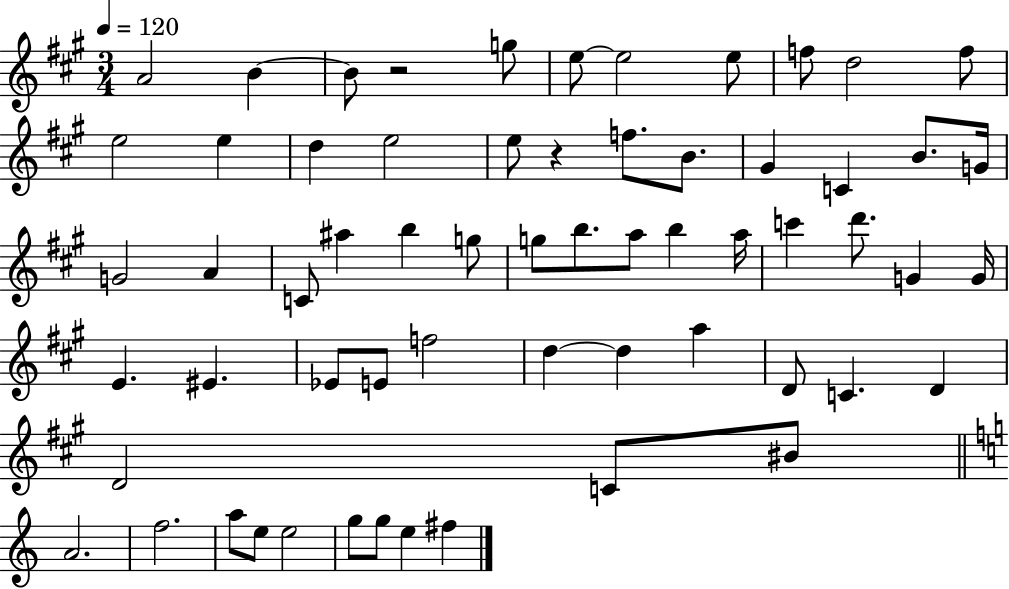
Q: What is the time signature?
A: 3/4